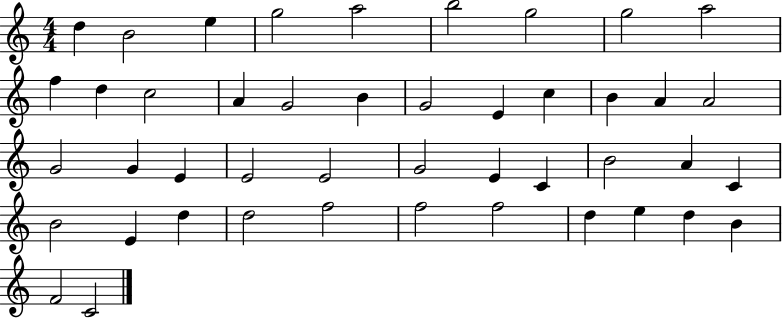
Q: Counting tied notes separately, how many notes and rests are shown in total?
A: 45